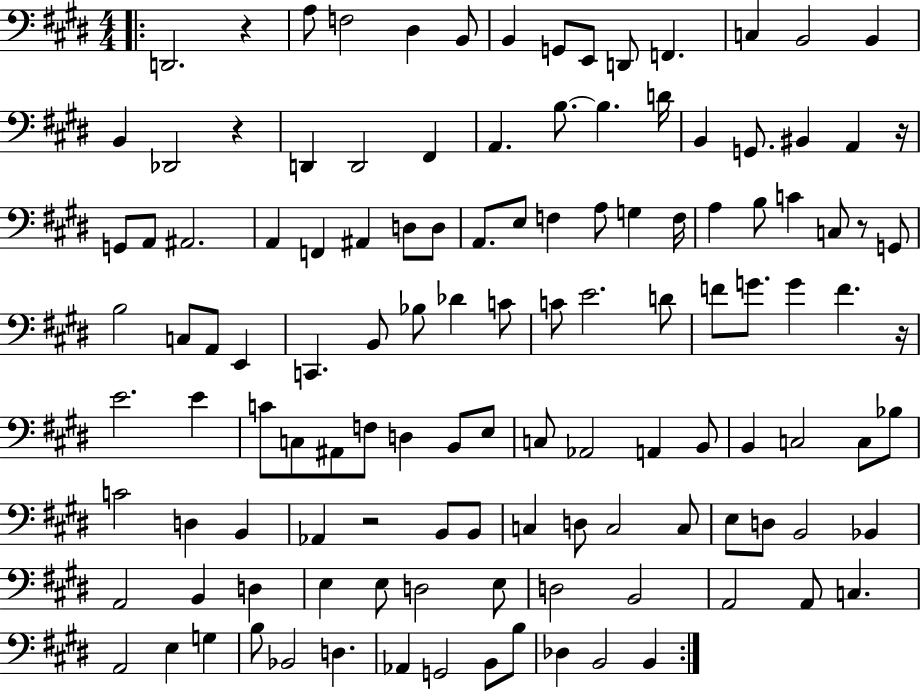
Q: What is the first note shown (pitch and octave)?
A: D2